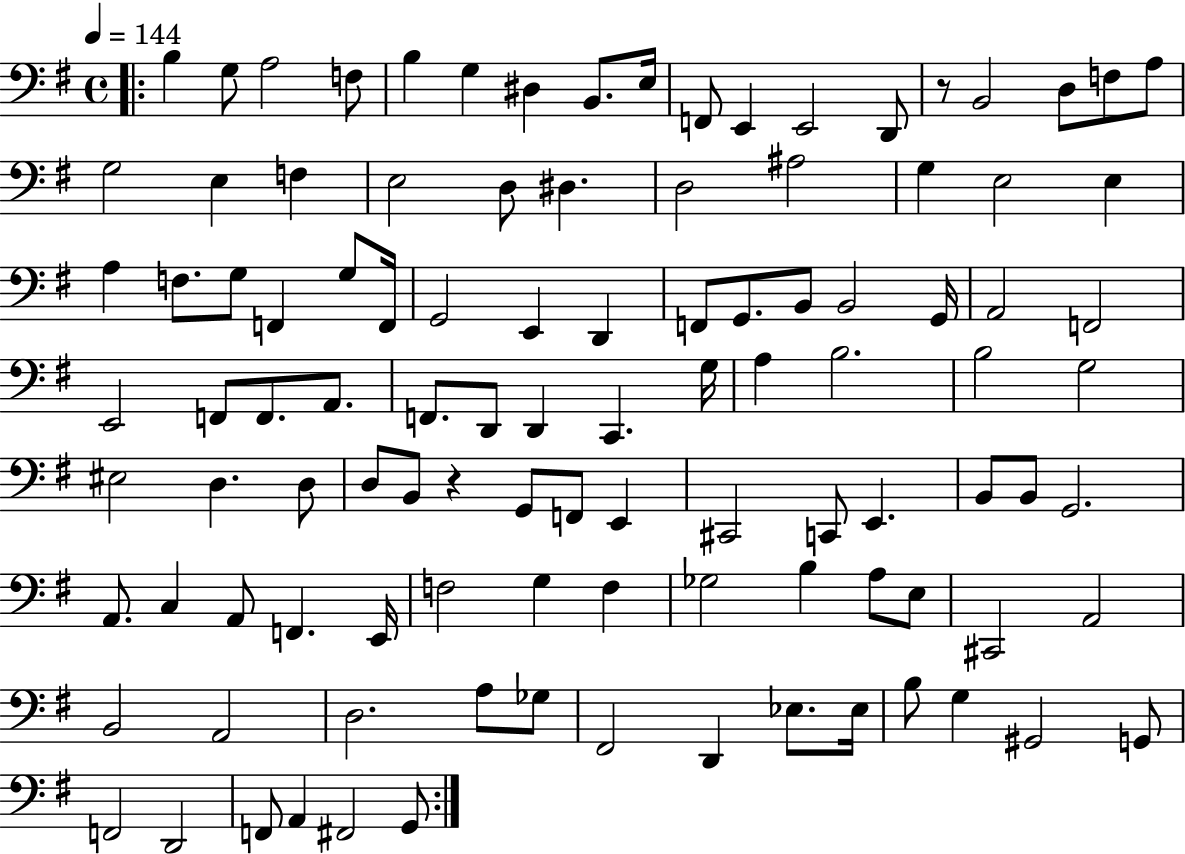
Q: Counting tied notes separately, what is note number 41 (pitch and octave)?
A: B2